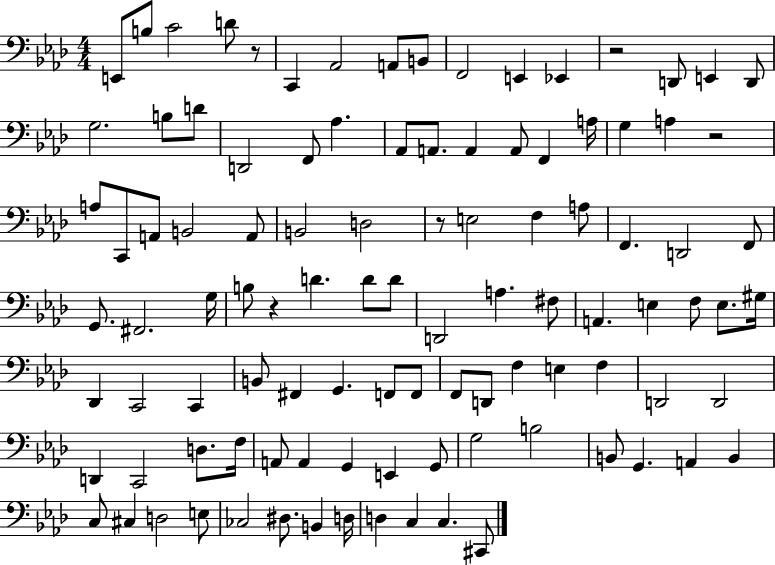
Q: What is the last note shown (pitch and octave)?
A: C#2